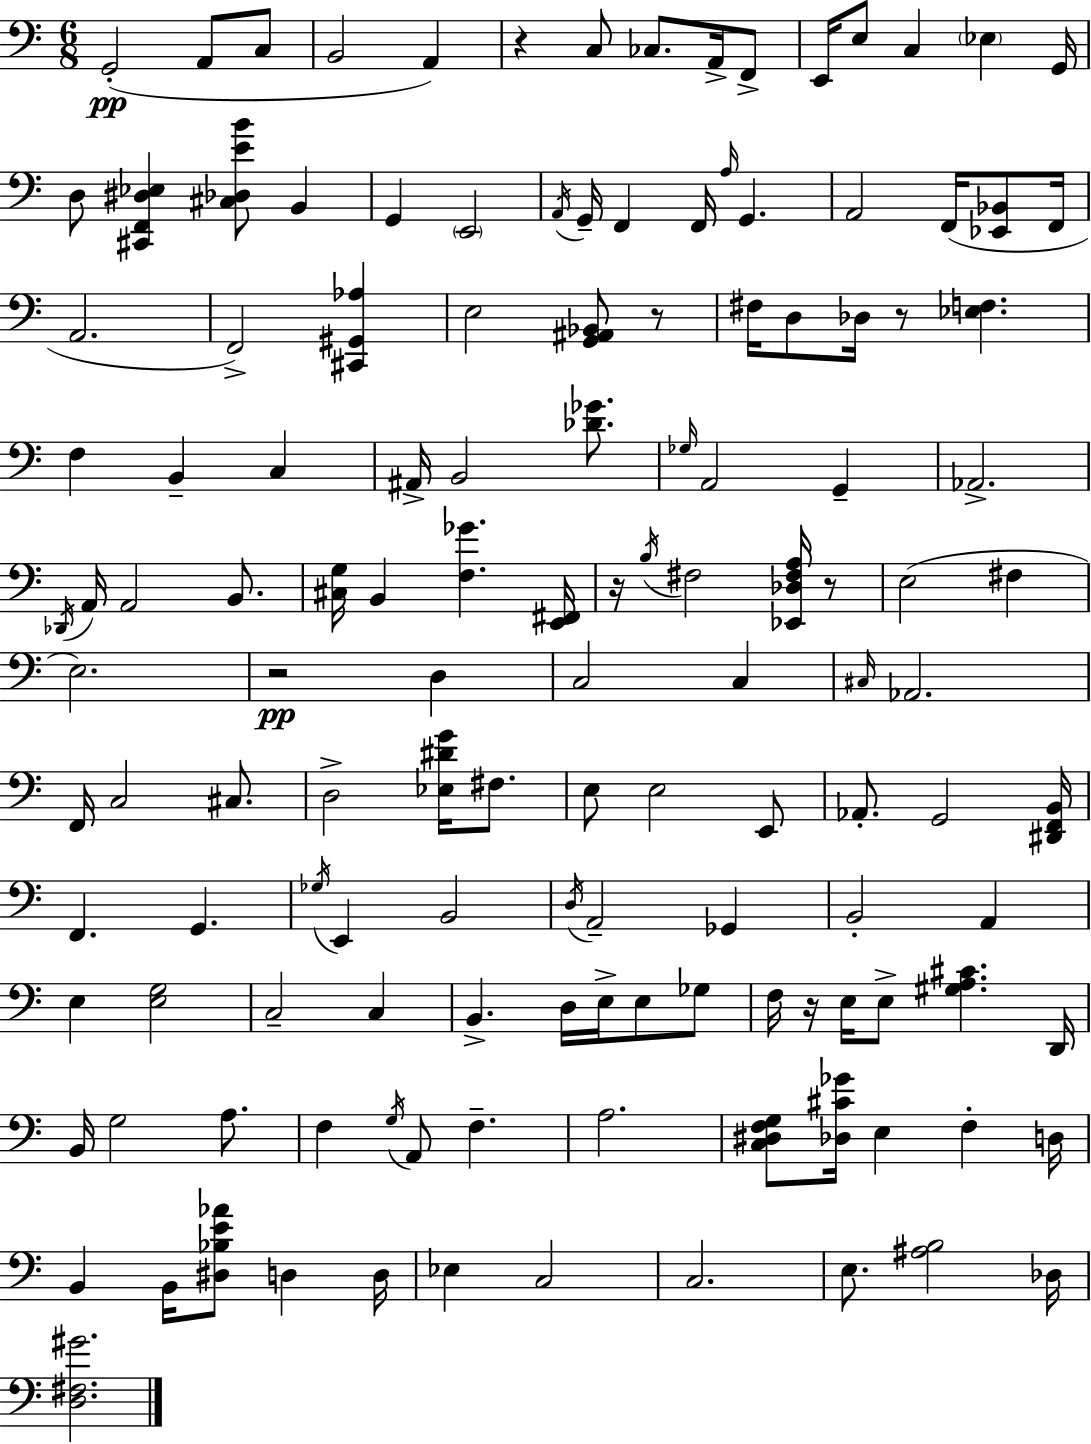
{
  \clef bass
  \numericTimeSignature
  \time 6/8
  \key a \minor
  g,2-.(\pp a,8 c8 | b,2 a,4) | r4 c8 ces8. a,16-> f,8-> | e,16 e8 c4 \parenthesize ees4 g,16 | \break d8 <cis, f, dis ees>4 <cis des e' b'>8 b,4 | g,4 \parenthesize e,2 | \acciaccatura { a,16 } g,16-- f,4 f,16 \grace { a16 } g,4. | a,2 f,16( <ees, bes,>8 f,16 | \break a,2. | f,2->) <cis, gis, aes>4 | e2 <g, ais, bes,>8 r8 | fis16 d8 des16 r8 <ees f>4. | \break f4 b,4-- c4 | ais,16-> b,2 <des' ges'>8. | \grace { ges16 } a,2 g,4-- | aes,2.-> | \break \acciaccatura { des,16 } a,16 a,2 b,8. | <cis g>16 b,4 <f ges'>4. <e, fis,>16 | r16 \acciaccatura { b16 } fis2 <ees, des fis a>16 r8 | e2( fis4 | \break e2.) | r2\pp d4 | c2 c4 | \grace { cis16 } aes,2. | \break f,16 c2 cis8. | d2-> <ees dis' g'>16 fis8. | e8 e2 e,8 | aes,8.-. g,2 <dis, f, b,>16 | \break f,4. g,4. | \acciaccatura { ges16 } e,4 b,2 | \acciaccatura { d16 } a,2-- ges,4 | b,2-. a,4 | \break e4 <e g>2 | c2-- c4 | b,4.-> d16 e16-> e8 ges8 | f16 r16 e16 e8-> <gis a cis'>4. d,16 | \break b,16 g2 a8. | f4 \acciaccatura { g16 } a,8 f4.-- | a2. | <c dis f g>8 <des cis' ges'>16 e4 f4-. d16 | \break b,4 b,16 <dis bes e' aes'>8 d4 d16 | ees4 c2 | c2. | e8. <ais b>2 des16 | \break <d fis gis'>2. | \bar "|."
}